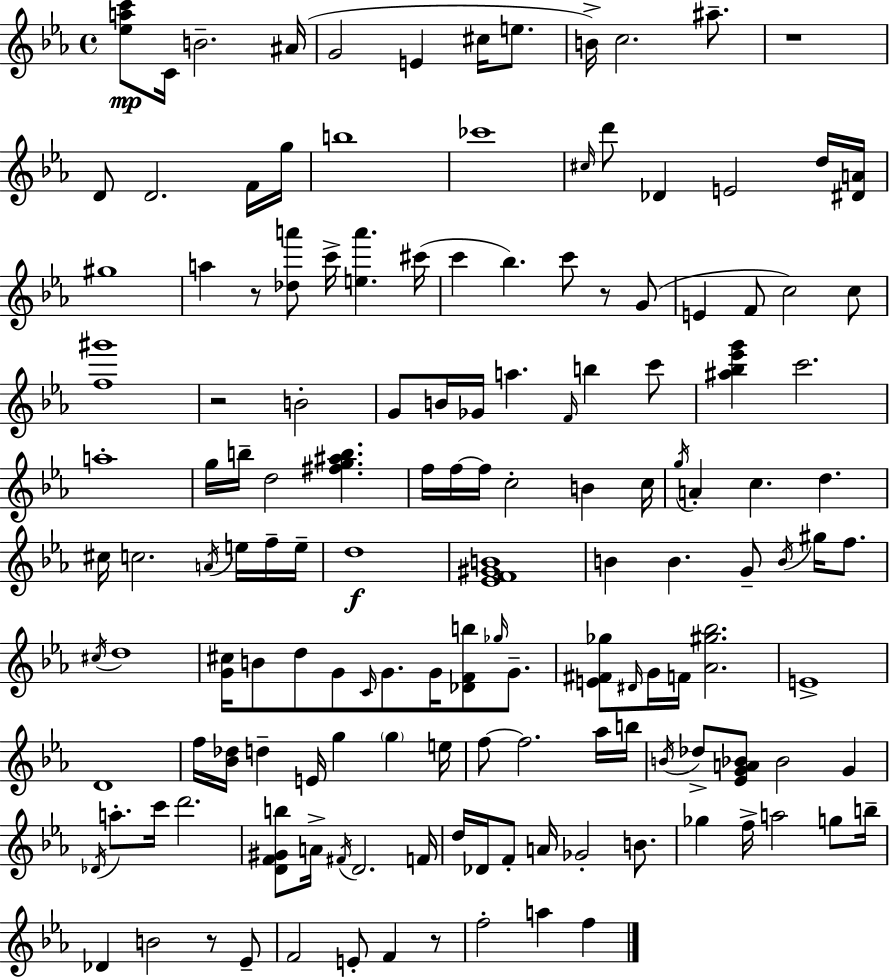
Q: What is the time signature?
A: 4/4